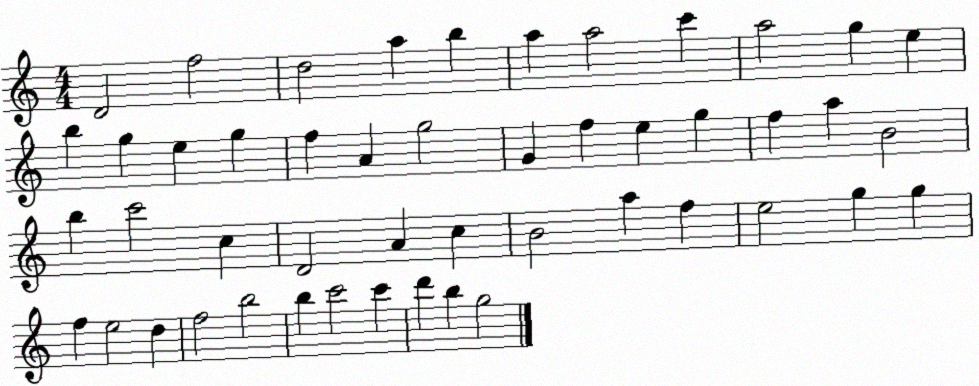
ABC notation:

X:1
T:
M:4/4
L:1/8
K:C
D4 f4 | d4 a2 b2 | a2 a4 c'2 | a4 g2 e2 |
b2 g2 e2 g2 | f2 A2 g4 | G2 f2 e2 g2 | f2 a2 B4 |
b2 c'4 c2 | D4 A2 c2 | B4 a2 f2 | e4 g2 g2 |
f2 e4 d2 | f4 b4 | b2 c'4 c'2 | d'2 b2 g4 |]